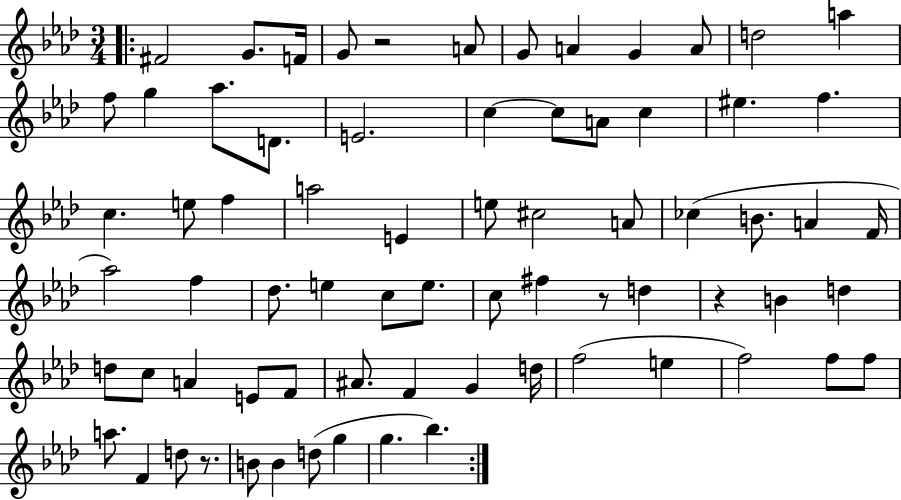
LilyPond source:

{
  \clef treble
  \numericTimeSignature
  \time 3/4
  \key aes \major
  \repeat volta 2 { \bar ".|:" fis'2 g'8. f'16 | g'8 r2 a'8 | g'8 a'4 g'4 a'8 | d''2 a''4 | \break f''8 g''4 aes''8. d'8. | e'2. | c''4~ c''8 a'8 c''4 | eis''4. f''4. | \break c''4. e''8 f''4 | a''2 e'4 | e''8 cis''2 a'8 | ces''4( b'8. a'4 f'16 | \break aes''2) f''4 | des''8. e''4 c''8 e''8. | c''8 fis''4 r8 d''4 | r4 b'4 d''4 | \break d''8 c''8 a'4 e'8 f'8 | ais'8. f'4 g'4 d''16 | f''2( e''4 | f''2) f''8 f''8 | \break a''8. f'4 d''8 r8. | b'8 b'4 d''8( g''4 | g''4. bes''4.) | }
}